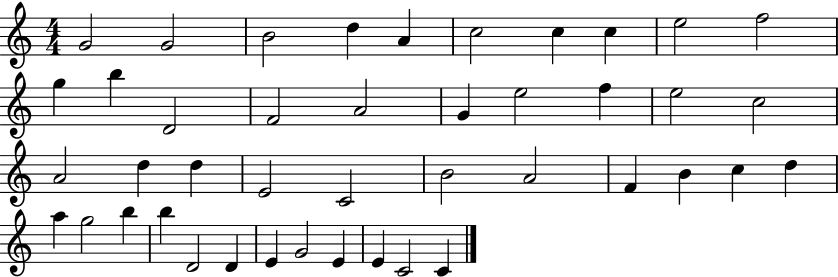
{
  \clef treble
  \numericTimeSignature
  \time 4/4
  \key c \major
  g'2 g'2 | b'2 d''4 a'4 | c''2 c''4 c''4 | e''2 f''2 | \break g''4 b''4 d'2 | f'2 a'2 | g'4 e''2 f''4 | e''2 c''2 | \break a'2 d''4 d''4 | e'2 c'2 | b'2 a'2 | f'4 b'4 c''4 d''4 | \break a''4 g''2 b''4 | b''4 d'2 d'4 | e'4 g'2 e'4 | e'4 c'2 c'4 | \break \bar "|."
}